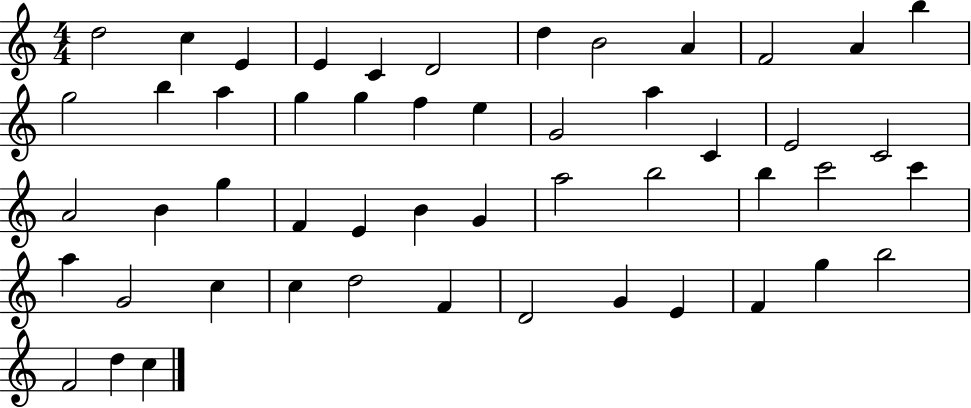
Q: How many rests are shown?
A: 0